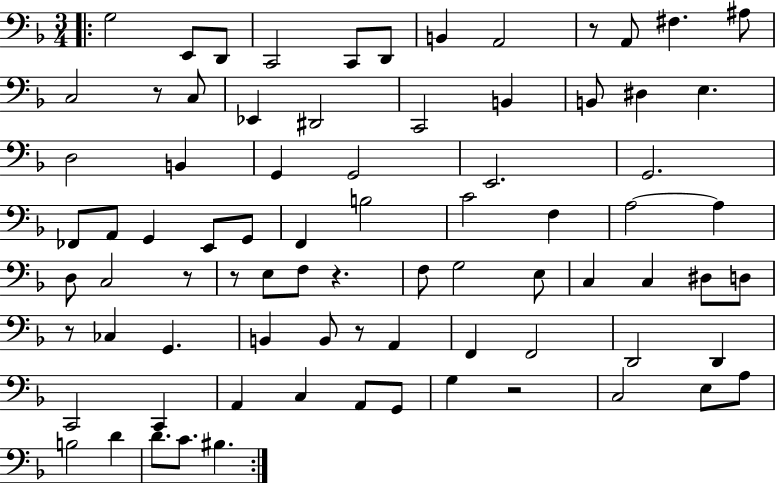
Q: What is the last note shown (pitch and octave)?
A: B#3